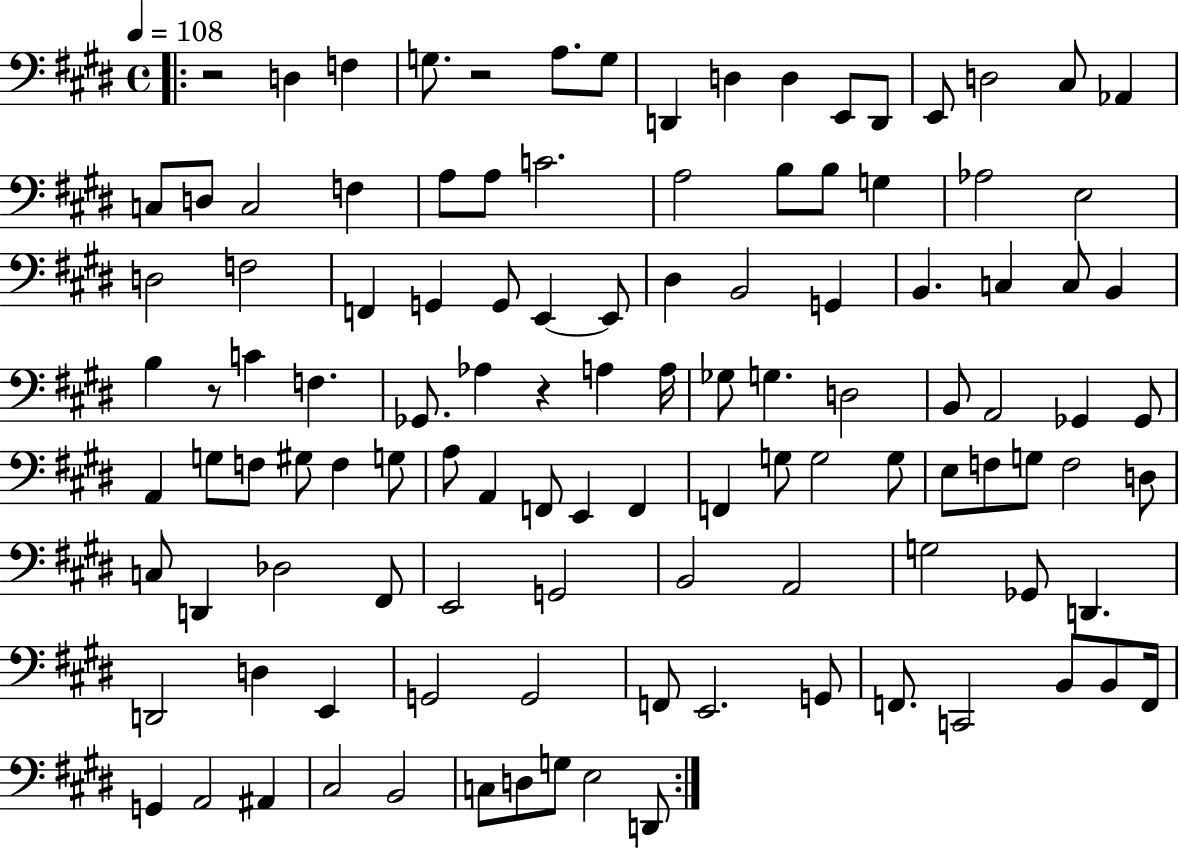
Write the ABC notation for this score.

X:1
T:
M:C
L:1/8
Q:1/4=108
K:E clef=bass
|: z4 =D,2 =F,2 | =G,3/2 z4 A,3/2 =G, | =D,,2 =D,2 =D,2 E,, =D,, | E,, =D,4 C, _A,,2 |
=C, =D, =C,4 =F,2 | A, A, =C6 | A,4 B, B, =G,2 | _A,4 E,4 |
=D,4 =F,4 | =F,,2 =G,,2 =G,, E,,2- E,, | D,2 B,,4 =G,,2 | B,,3 =C,2 =C, B,,2 |
B,2 z =C2 =F,3 | _G,,3/2 _A,2 z2 =A,2 =A,/2 | _G, =G,3 =D,4 | B,, A,,4 _G,,2 _G,, |
A,,2 =G, =F, ^G, =F,2 =G, | A, A,,2 =F,, E,,2 =F,,2 | =F,,2 =G, =G,4 =G, | E, =F, =G, =F,4 =D, |
=C, =D,,2 _D,4 F,, | E,,4 =G,,4 | B,,4 A,,4 | =G,4 _G,, =D,,3 |
=D,,4 =D,2 E,,2 | =G,,4 =G,,4 | =F,, E,,6 =G,, | =F,,3/2 =C,,4 B,, B,, =F,,/2 |
=G,,2 A,,4 ^A,,2 | C,4 B,,4 | =C, =D, =G, E,4 =D,, :|